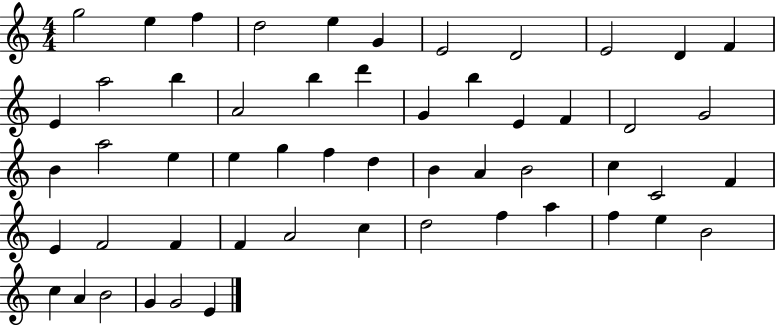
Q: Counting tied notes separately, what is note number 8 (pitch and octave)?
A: D4